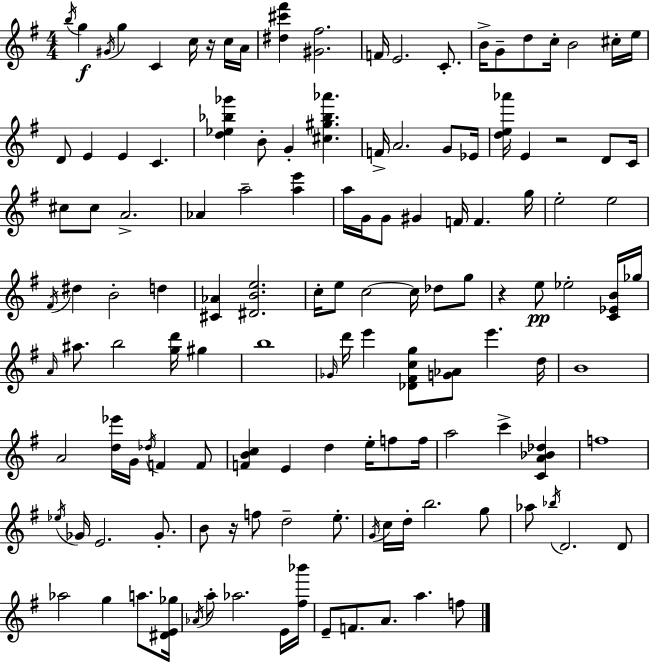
{B5/s} G5/q {G#4/s} G5/q C4/q C5/s R/s C5/s A4/s [D#5,C#6,F#6]/q [G#4,F#5]/h. F4/s E4/h. C4/e. B4/s G4/e D5/e C5/s B4/h C#5/s E5/s D4/e E4/q E4/q C4/q. [D5,Eb5,Bb5,Gb6]/q B4/e G4/q [C#5,G#5,Bb5,Ab6]/q. F4/s A4/h. G4/e Eb4/s [D5,E5,Ab6]/s E4/q R/h D4/e C4/s C#5/e C#5/e A4/h. Ab4/q A5/h [A5,E6]/q A5/s G4/s G4/e G#4/q F4/s F4/q. G5/s E5/h E5/h {F#4/s} D#5/q B4/h D5/q [C#4,Ab4]/q [D#4,B4,E5]/h. C5/s E5/e C5/h C5/s Db5/e G5/e R/q E5/e Eb5/h [C4,Eb4,B4]/s Gb5/s {A4/s} A#5/e. B5/h [G5,D6]/s G#5/q B5/w {Gb4/s} D6/s E6/q [Db4,F#4,C5,G5]/e [G4,Ab4]/e E6/q. D5/s B4/w A4/h [D5,Eb6]/s G4/s {Db5/s} F4/q F4/e [F4,B4,C5]/q E4/q D5/q E5/s F5/e F5/s A5/h C6/q [C4,A4,Bb4,Db5]/q F5/w {Eb5/s} Gb4/s E4/h. Gb4/e. B4/e R/s F5/e D5/h E5/e. {G4/s} C5/s D5/s B5/h. G5/e Ab5/e {Bb5/s} D4/h. D4/e Ab5/h G5/q A5/e. [D#4,E4,Gb5]/s {Ab4/s} A5/e Ab5/h. E4/s [F#5,Bb6]/s E4/e F4/e. A4/e. A5/q. F5/e